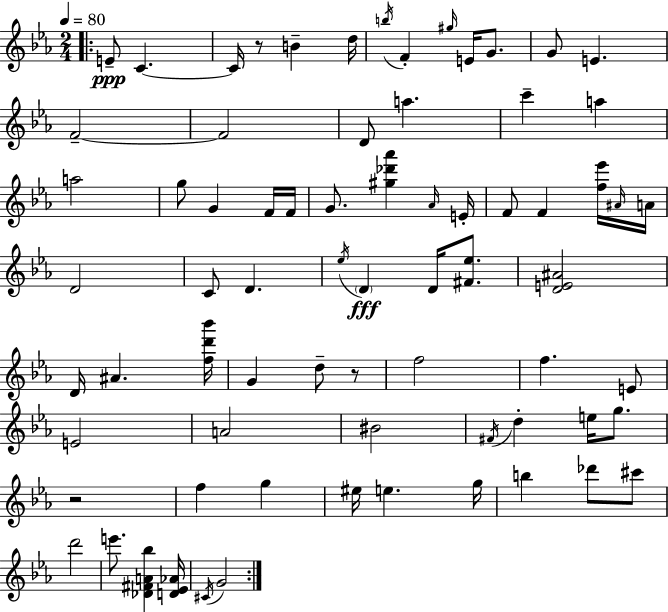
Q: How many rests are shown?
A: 3